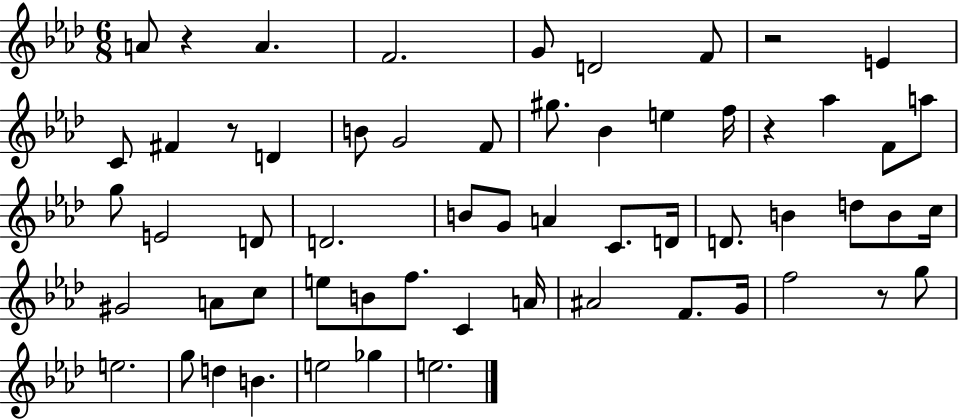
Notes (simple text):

A4/e R/q A4/q. F4/h. G4/e D4/h F4/e R/h E4/q C4/e F#4/q R/e D4/q B4/e G4/h F4/e G#5/e. Bb4/q E5/q F5/s R/q Ab5/q F4/e A5/e G5/e E4/h D4/e D4/h. B4/e G4/e A4/q C4/e. D4/s D4/e. B4/q D5/e B4/e C5/s G#4/h A4/e C5/e E5/e B4/e F5/e. C4/q A4/s A#4/h F4/e. G4/s F5/h R/e G5/e E5/h. G5/e D5/q B4/q. E5/h Gb5/q E5/h.